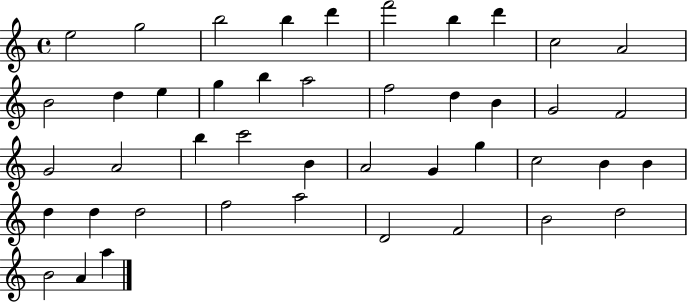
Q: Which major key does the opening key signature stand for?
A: C major